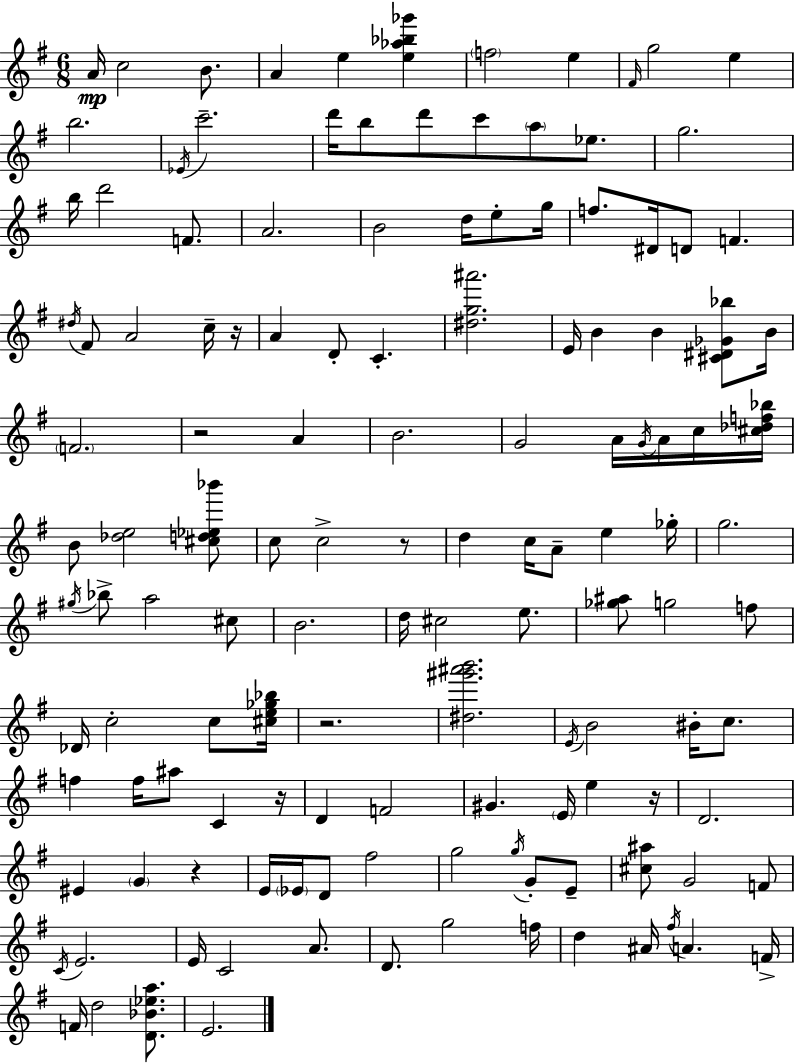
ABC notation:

X:1
T:
M:6/8
L:1/8
K:G
!mp!A/2 c4 B3/2 | A2 e2 [e_a_b_g']2 | =f4 e2 | {F/2} g4 e2 |
b6 | {/_E/2} !tenuto!c'6 | d'/2 b d' c' a _e3/2 | g6 |
b/2 d'4 =F3/2 | A6 | B4 d/2 .e g/2 | =f3/2 ^D/2 =D =F3 |
{/^d/2} F A4 !tenuto!c/2 z/2 | A2 .D .C3 | [^dg^a']6 | E/2 B2 B2 [^C^D_G_b] =B/2 |
=F6 | z4 A2 | B6 | G4 A/2 {/G/2} A/2 c/2 [^c_d=f_b]/2 |
B [_de]4 [^c=d_e_b'] | c !accent!c4 z | d2 c/2 !tenuto!A e2 ._g/2 | g6 |
{/^g/2} !accent!_b a4 ^c | B6 | d/2 ^c4 e3/2 | [_g^a] =g4 =f |
_D/2 .c4 c [^ce_g_b]/2 | z6 | [^d^g'^a'b']6 | {/E/2} B4 .^B/2 c3/2 |
=f2 =f/2 ^a C2 z/2 | D2 =F4 | ^G3 E/2 e2 z/2 | D6 |
^E2 G2 z2 | E/2 _E/2 D f4 | g4 {/g/2} .G !tenuto!E | [^c^a] G4 =F |
{/C/2} E6 | E/2 C4 A3/2 | D3/2 g4 =f/2 | d2 ^A/2 {/f/2} =A3 !accent!=F/2 |
=F/2 d4 [D_B_ea]3/2 | E6 |]